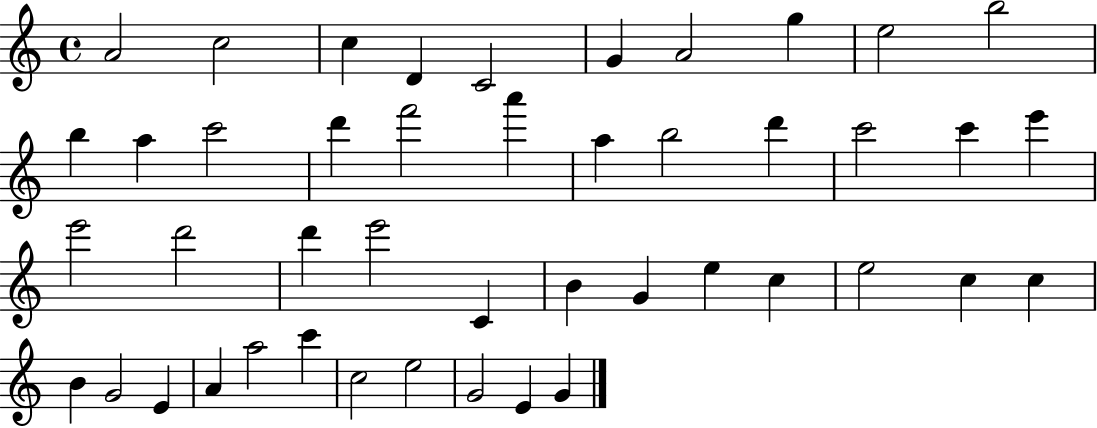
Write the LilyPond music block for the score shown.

{
  \clef treble
  \time 4/4
  \defaultTimeSignature
  \key c \major
  a'2 c''2 | c''4 d'4 c'2 | g'4 a'2 g''4 | e''2 b''2 | \break b''4 a''4 c'''2 | d'''4 f'''2 a'''4 | a''4 b''2 d'''4 | c'''2 c'''4 e'''4 | \break e'''2 d'''2 | d'''4 e'''2 c'4 | b'4 g'4 e''4 c''4 | e''2 c''4 c''4 | \break b'4 g'2 e'4 | a'4 a''2 c'''4 | c''2 e''2 | g'2 e'4 g'4 | \break \bar "|."
}